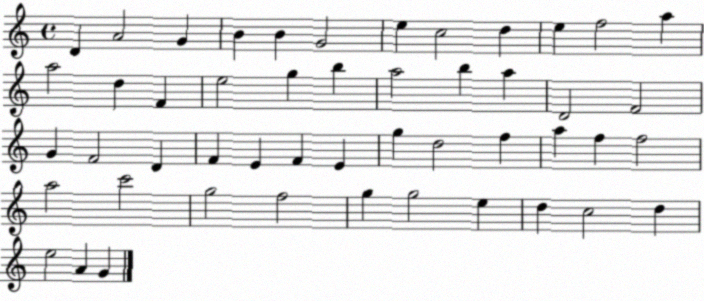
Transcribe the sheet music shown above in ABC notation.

X:1
T:
M:C
L:1/8
K:C
D2 A4 G2 | B2 B2 G4 | e2 c4 d2 | e2 f4 a2 |
a4 d2 F2 | e4 g2 b2 | a4 b2 a2 | D4 F4 |
G2 F4 D2 | F2 E2 F2 E2 | g2 d4 f2 | a2 f2 f4 |
a4 c'4 | g4 f4 | g2 g4 e2 | d2 c4 d2 |
e4 A2 G2 |]